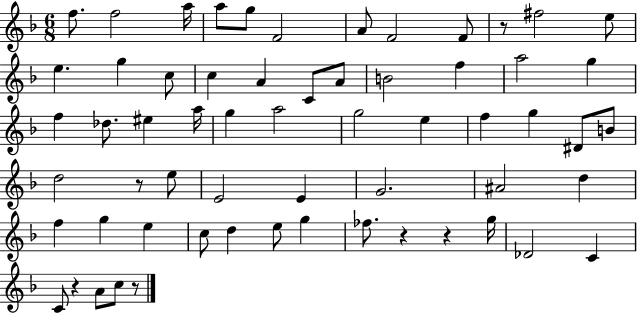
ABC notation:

X:1
T:
M:6/8
L:1/8
K:F
f3/2 f4 a/2 | a g F4 | A F4 F | z ^f4 e |
e3 g2 c | c2 A2 C A | =B4 f2 | a4 g2 |
f2 _d3/2 ^e2 a/2 | g2 a4 | g4 e2 | f2 g2 ^D =B |
d4 z e | E4 E2 | G6 | ^A4 d2 |
f2 g2 e2 | c d2 e g2 | _f3/2 z2 z2 g/2 | _D4 C2 |
C z2 A c z |]